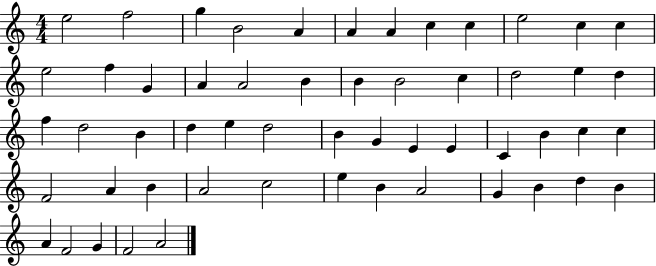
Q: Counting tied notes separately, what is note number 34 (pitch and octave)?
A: E4